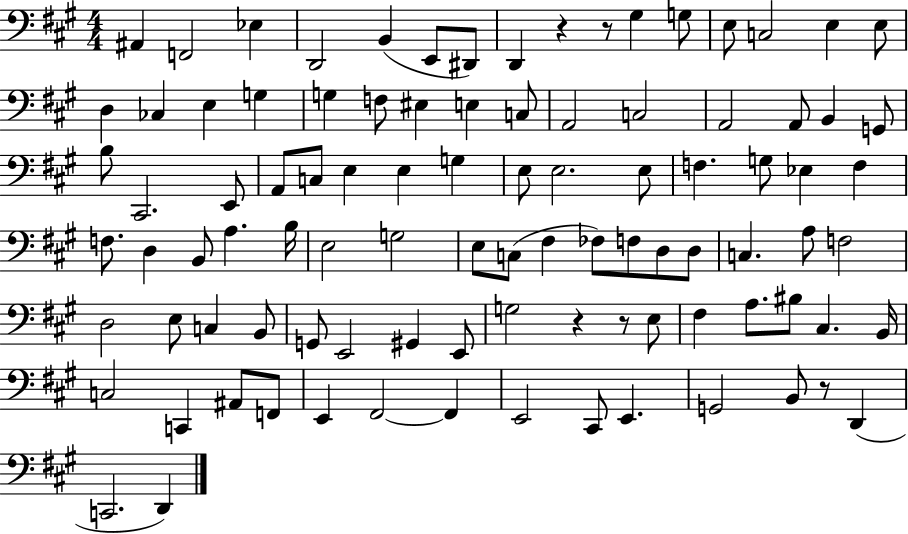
{
  \clef bass
  \numericTimeSignature
  \time 4/4
  \key a \major
  ais,4 f,2 ees4 | d,2 b,4( e,8 dis,8) | d,4 r4 r8 gis4 g8 | e8 c2 e4 e8 | \break d4 ces4 e4 g4 | g4 f8 eis4 e4 c8 | a,2 c2 | a,2 a,8 b,4 g,8 | \break b8 cis,2. e,8 | a,8 c8 e4 e4 g4 | e8 e2. e8 | f4. g8 ees4 f4 | \break f8. d4 b,8 a4. b16 | e2 g2 | e8 c8( fis4 fes8) f8 d8 d8 | c4. a8 f2 | \break d2 e8 c4 b,8 | g,8 e,2 gis,4 e,8 | g2 r4 r8 e8 | fis4 a8. bis8 cis4. b,16 | \break c2 c,4 ais,8 f,8 | e,4 fis,2~ fis,4 | e,2 cis,8 e,4. | g,2 b,8 r8 d,4( | \break c,2. d,4) | \bar "|."
}